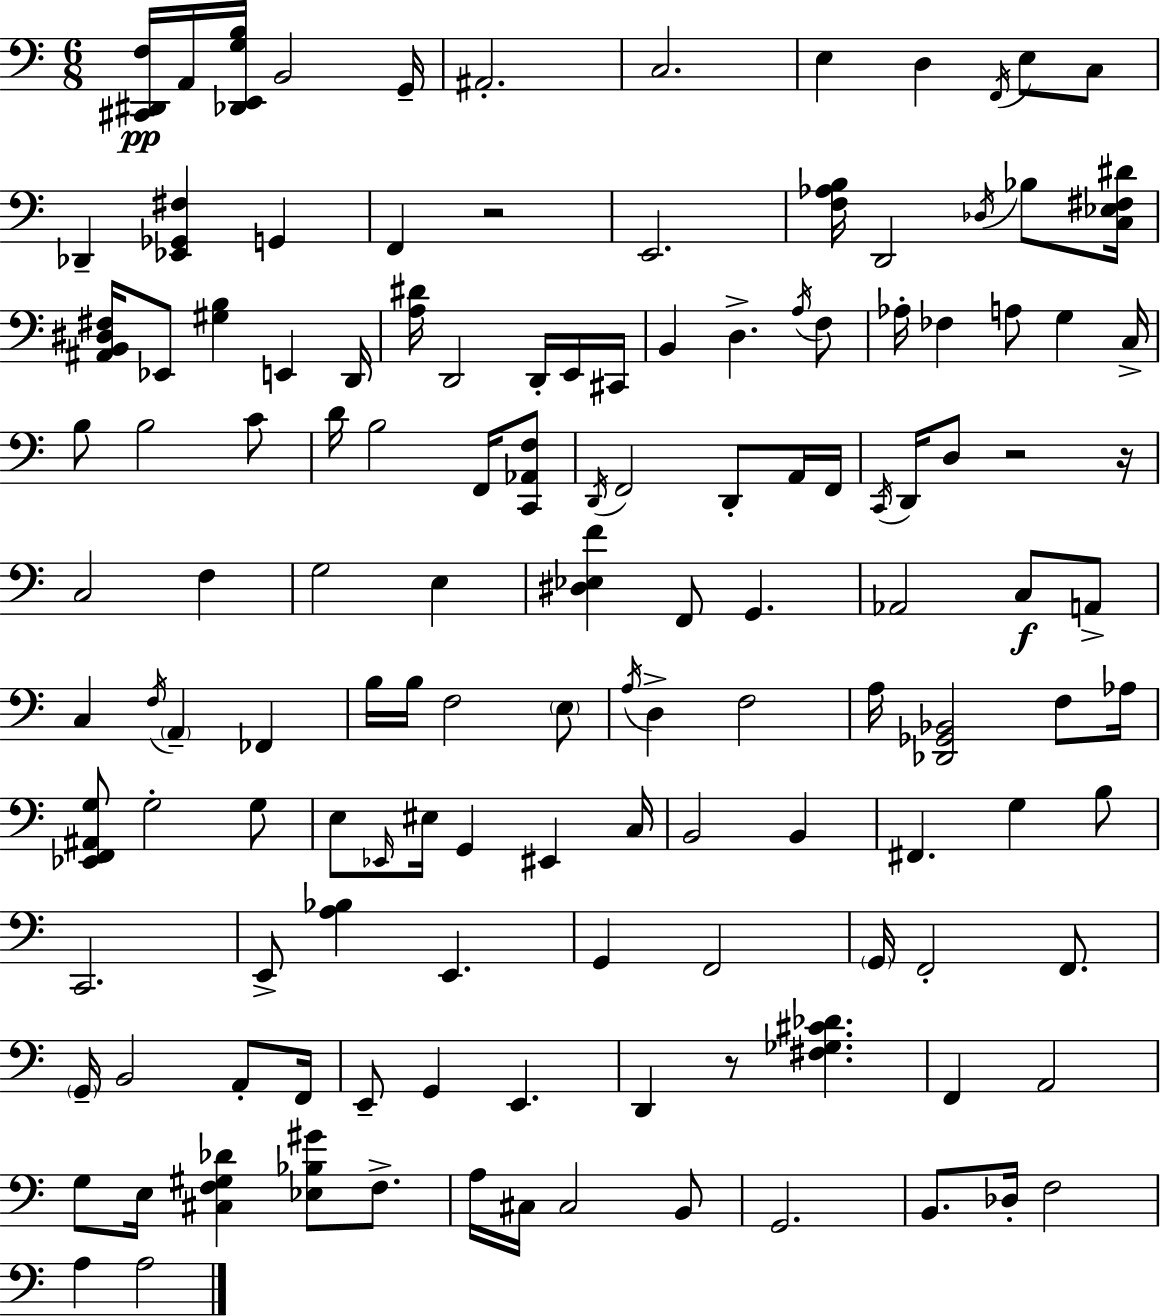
X:1
T:
M:6/8
L:1/8
K:C clef=bass
!pp![^C,,^D,,F,]/2 A,,/2 [_D,,E,,G,B,]/2 B,,4 !tenuto!G,,/2 | .^A,,6 | C,6 | E,2 D,2 {/F,,/2} E, C, |
!tenuto!_D,,2 [_E,,_G,,^F,]2 =G,,2 | F,,2 z4 | E,,6 | [F,_A,B,]/2 D,,4 {/_D,/2} _B, [C,_E,^F,^D]/2 |
[^A,,B,,^D,^F,]/2 _E,, [^G,B,]2 =E,,2 =D,,/2 | [A,^D]/2 =D,,4 .=D,,/2 E,,/2 ^C,,/2 | B,,2 !accent!D,3 {/A,/2} F, | ._A,/2 _F,2 =A, G,2 !accent!C,/2 |
B, B,4 C | D/2 B,4 F,,/2 [C,,_A,,F,] | {/D,,/2} F,,4 .D,, A,,/2 F,,/2 | {/C,,/2} D,,/2 D, z4 z/2 |
C,4 F,2 | G,4 E,2 | [^D,_E,F]2 F,, G,,3 | _A,,4 !f!C, !accent!=A,, |
C,2 {/F,/2} !tenuto!A,,2 _F,,2 | B,/2 B,/2 F,4 E, | {/A,/2} !accent!D,2 F,4 | A,/2 [_D,,_G,,_B,,]4 F, _A,/2 |
[_E,,F,,^A,,G,] .G,4 G, | E, {_E,,/2} ^E,/2 G,,2 ^E,,2 C,/2 | B,,4 B,,2 | ^F,,3 G,2 B, |
C,,6 | !accent!E,, [A,_B,]2 E,,3 | G,,2 F,,4 | G,,/2 .F,,4 F,,3/2 |
!tenuto!G,,/2 B,,4 .A,, F,,/2 | !tenuto!E,, G,,2 E,,3 | D,,2 z [^F,_G,^C_D]3 | F,,2 A,,4 |
G, E,/2 [^C,F,^G,_D]2 [_E,_B,^G] !accent!F,3/2 | A,/2 ^C,/2 ^C,4 B,, | G,,6 | B,,3/2 ._D,/2 F,4 |
A,2 A,4 |]